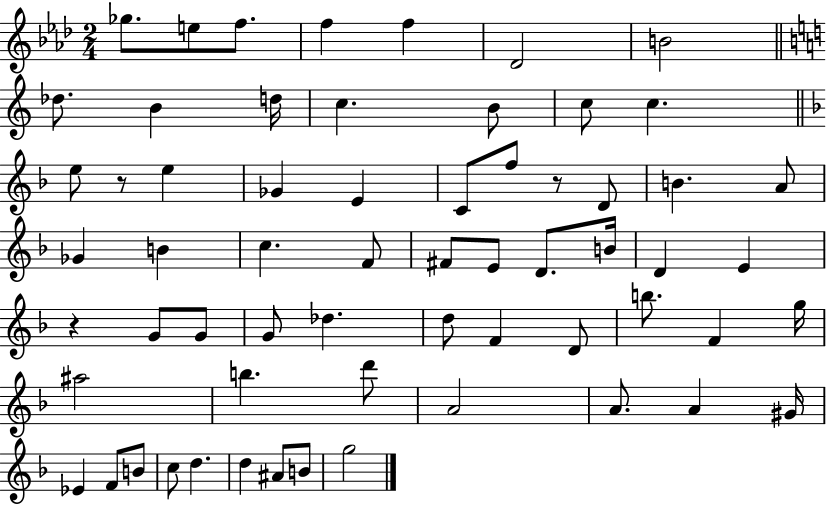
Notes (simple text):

Gb5/e. E5/e F5/e. F5/q F5/q Db4/h B4/h Db5/e. B4/q D5/s C5/q. B4/e C5/e C5/q. E5/e R/e E5/q Gb4/q E4/q C4/e F5/e R/e D4/e B4/q. A4/e Gb4/q B4/q C5/q. F4/e F#4/e E4/e D4/e. B4/s D4/q E4/q R/q G4/e G4/e G4/e Db5/q. D5/e F4/q D4/e B5/e. F4/q G5/s A#5/h B5/q. D6/e A4/h A4/e. A4/q G#4/s Eb4/q F4/e B4/e C5/e D5/q. D5/q A#4/e B4/e G5/h